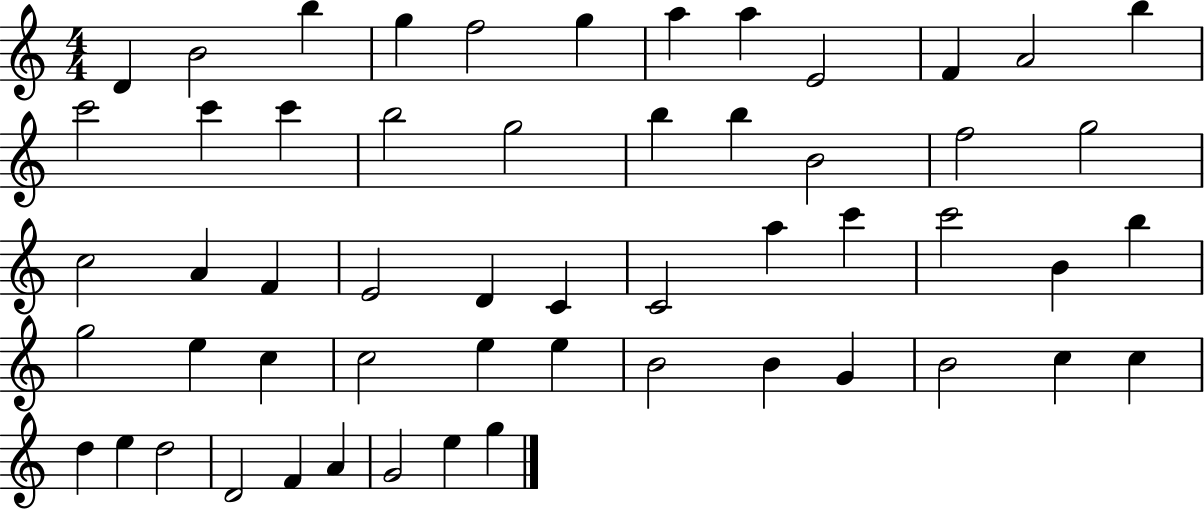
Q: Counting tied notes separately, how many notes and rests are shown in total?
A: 55